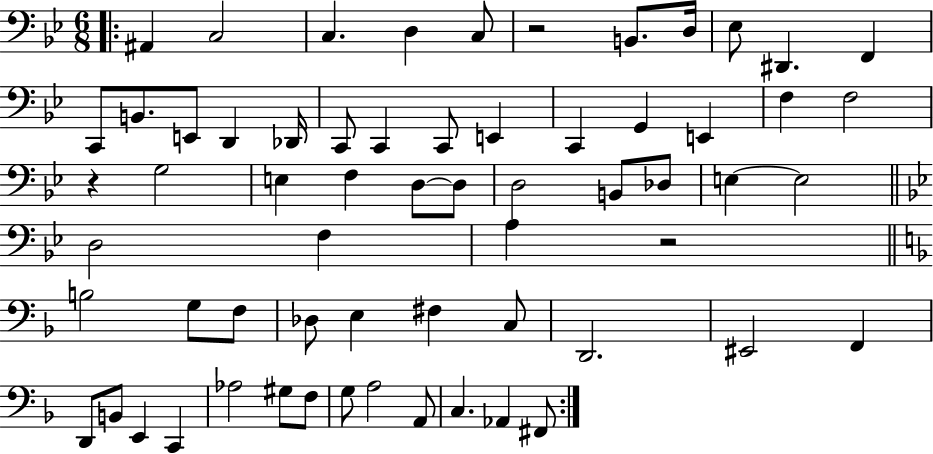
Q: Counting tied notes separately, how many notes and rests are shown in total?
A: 63